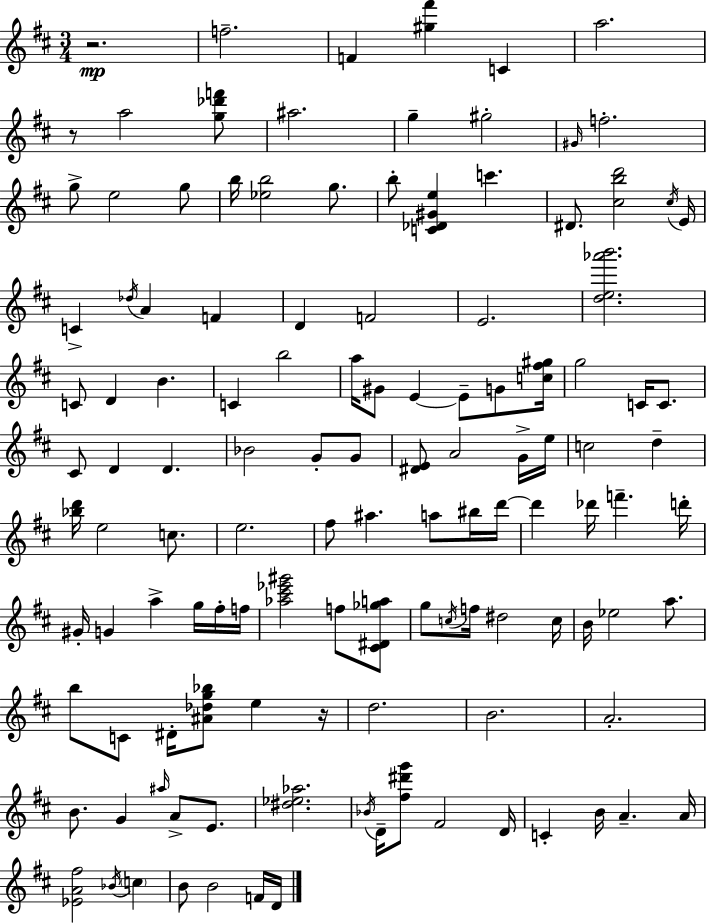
{
  \clef treble
  \numericTimeSignature
  \time 3/4
  \key d \major
  r2.\mp | f''2.-- | f'4 <gis'' fis'''>4 c'4 | a''2. | \break r8 a''2 <g'' des''' f'''>8 | ais''2. | g''4-- gis''2-. | \grace { gis'16 } f''2.-. | \break g''8-> e''2 g''8 | b''16 <ees'' b''>2 g''8. | b''8-. <c' des' gis' e''>4 c'''4. | dis'8. <cis'' b'' d'''>2 \acciaccatura { cis''16 } e'16 | \break c'4-> \acciaccatura { des''16 } a'4 f'4 | d'4 f'2 | e'2. | <d'' e'' aes''' b'''>2. | \break c'8 d'4 b'4. | c'4 b''2 | a''16 gis'8 e'4~ e'8-- g'8 <c'' fis'' gis''>16 | g''2 c'16 c'8. | \break cis'8 d'4 d'4. | bes'2 g'8-. g'8 | <dis' e'>8 a'2 g'16-> e''16 | c''2 d''4-- | \break <bes'' d'''>16 e''2 c''8. | e''2. | fis''8 ais''4. a''8 bis''16 d'''16~ | d'''4 des'''16 f'''4.-- d'''16-. | \break gis'16-. g'4 a''4-> g''16 fis''16-. f''16 | <aes'' cis''' ees''' gis'''>2 f''8 <cis' dis' ges'' a''>8 | g''8 \acciaccatura { c''16 } f''16 dis''2 c''16 | b'16 ees''2 a''8. | \break b''8 c'8 dis'16-. <ais' des'' g'' bes''>8 e''4 r16 | d''2. | b'2. | a'2.-. | \break b'8. g'4 \grace { ais''16 } a'8-> e'8. | <dis'' ees'' aes''>2. | \acciaccatura { bes'16 } d'16-- <fis'' dis''' g'''>8 fis'2 d'16 | c'4-. b'16 a'4.-- a'16 | \break <ees' a' fis''>2 \acciaccatura { bes'16 } \parenthesize c''4 | b'8 b'2 f'16 d'16 | \bar "|."
}